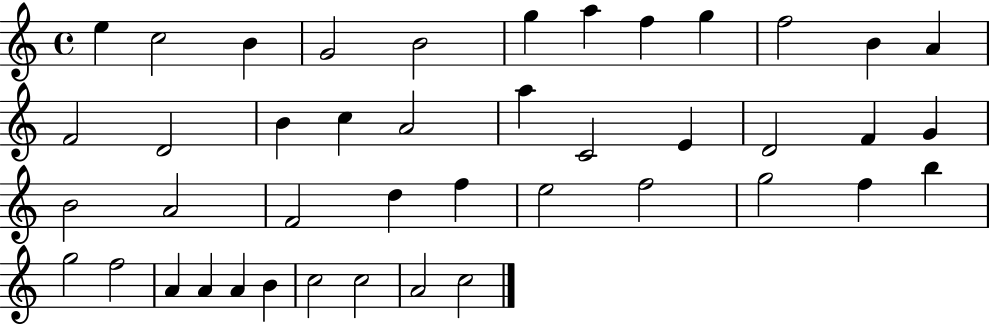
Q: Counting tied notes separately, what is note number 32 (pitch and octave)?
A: F5